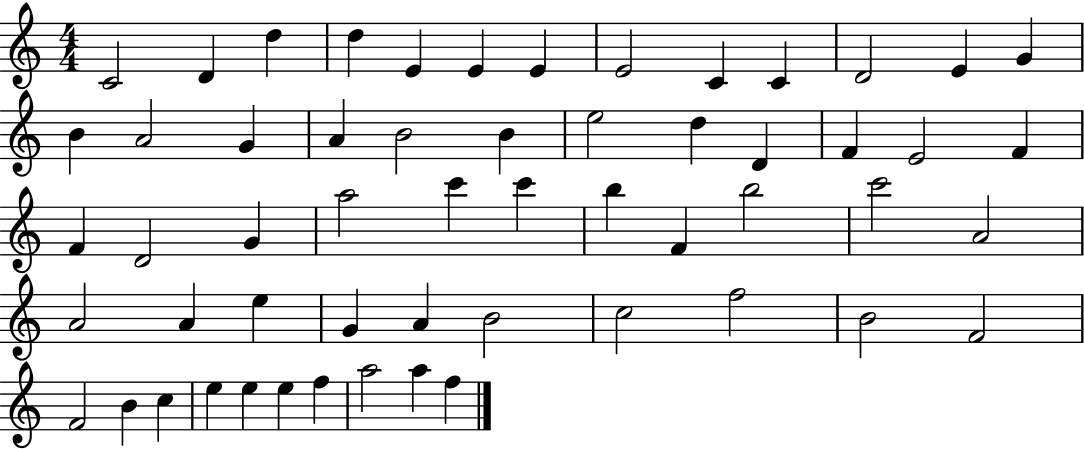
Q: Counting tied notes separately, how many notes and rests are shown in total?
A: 56